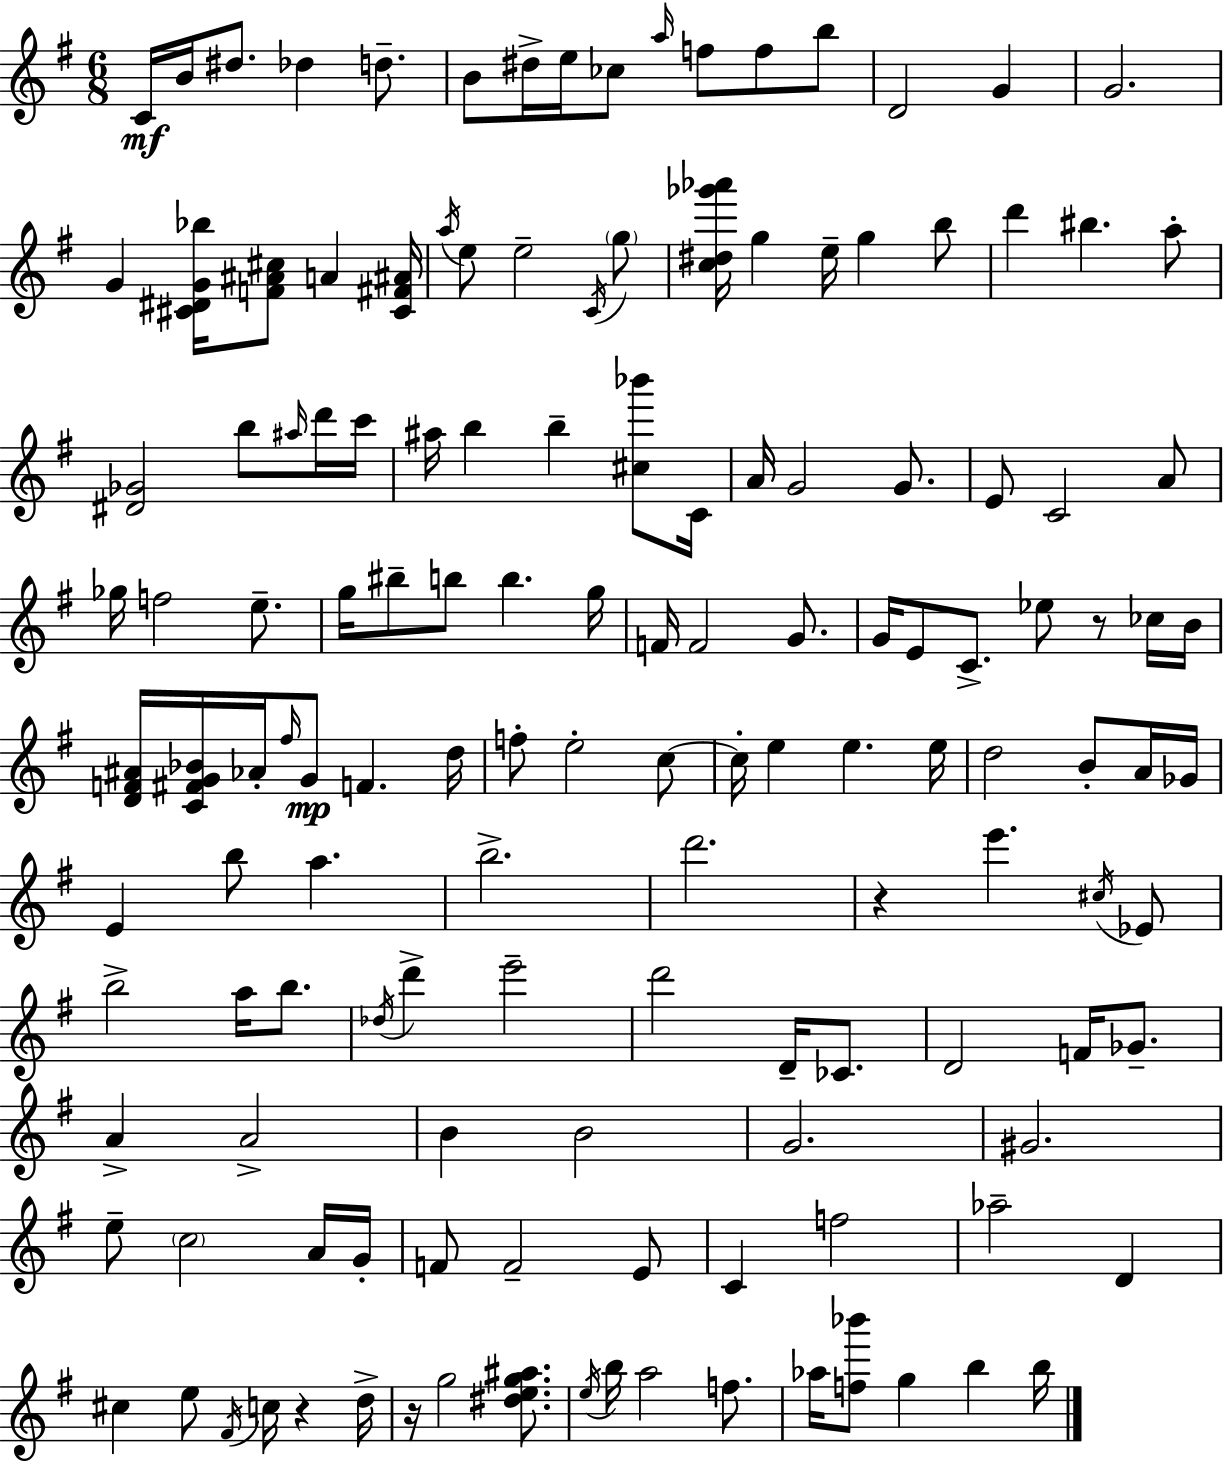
{
  \clef treble
  \numericTimeSignature
  \time 6/8
  \key e \minor
  c'16\mf b'16 dis''8. des''4 d''8.-- | b'8 dis''16-> e''16 ces''8 \grace { a''16 } f''8 f''8 b''8 | d'2 g'4 | g'2. | \break g'4 <cis' dis' g' bes''>16 <f' ais' cis''>8 a'4 <cis' fis' ais'>16 | \acciaccatura { a''16 } e''8 e''2-- \acciaccatura { c'16 } \parenthesize g''8 | <c'' dis'' ges''' aes'''>16 g''4 e''16-- g''4 b''8 | d'''4 bis''4. a''8-. | \break <dis' ges'>2 b''8 \grace { ais''16 } d'''16 c'''16 | ais''16 b''4 b''4-- <cis'' bes'''>8 c'16 | a'16 g'2 g'8. | e'8 c'2 a'8 | \break ges''16 f''2 e''8.-- | g''16 bis''8-- b''8 b''4. g''16 | f'16 f'2 g'8. | g'16 e'8 c'8.-> ees''8 r8 ces''16 b'16 | \break <d' f' ais'>16 <c' fis' g' bes'>16 aes'16-. \grace { fis''16 }\mp g'8 f'4. d''16 | f''8-. e''2-. c''8~ | c''16-. e''4 e''4. e''16 | d''2 b'8-. a'16 ges'16 | \break e'4 b''8 a''4. | b''2.-> | d'''2. | r4 e'''4. \acciaccatura { cis''16 } ees'8 | \break b''2-> a''16 b''8. | \acciaccatura { des''16 } d'''4-> e'''2-- | d'''2 d'16-- ces'8. | d'2 f'16 ges'8.-- | \break a'4-> a'2-> | b'4 b'2 | g'2. | gis'2. | \break e''8-- \parenthesize c''2 a'16 g'16-. | f'8 f'2-- e'8 | c'4 f''2 | aes''2-- d'4 | \break cis''4 e''8 \acciaccatura { fis'16 } c''16 r4 d''16-> | r16 g''2 <dis'' e'' g'' ais''>8. | \acciaccatura { e''16 } b''16 a''2 f''8. | aes''16 <f'' bes'''>8 g''4 b''4 b''16 | \break \bar "|."
}